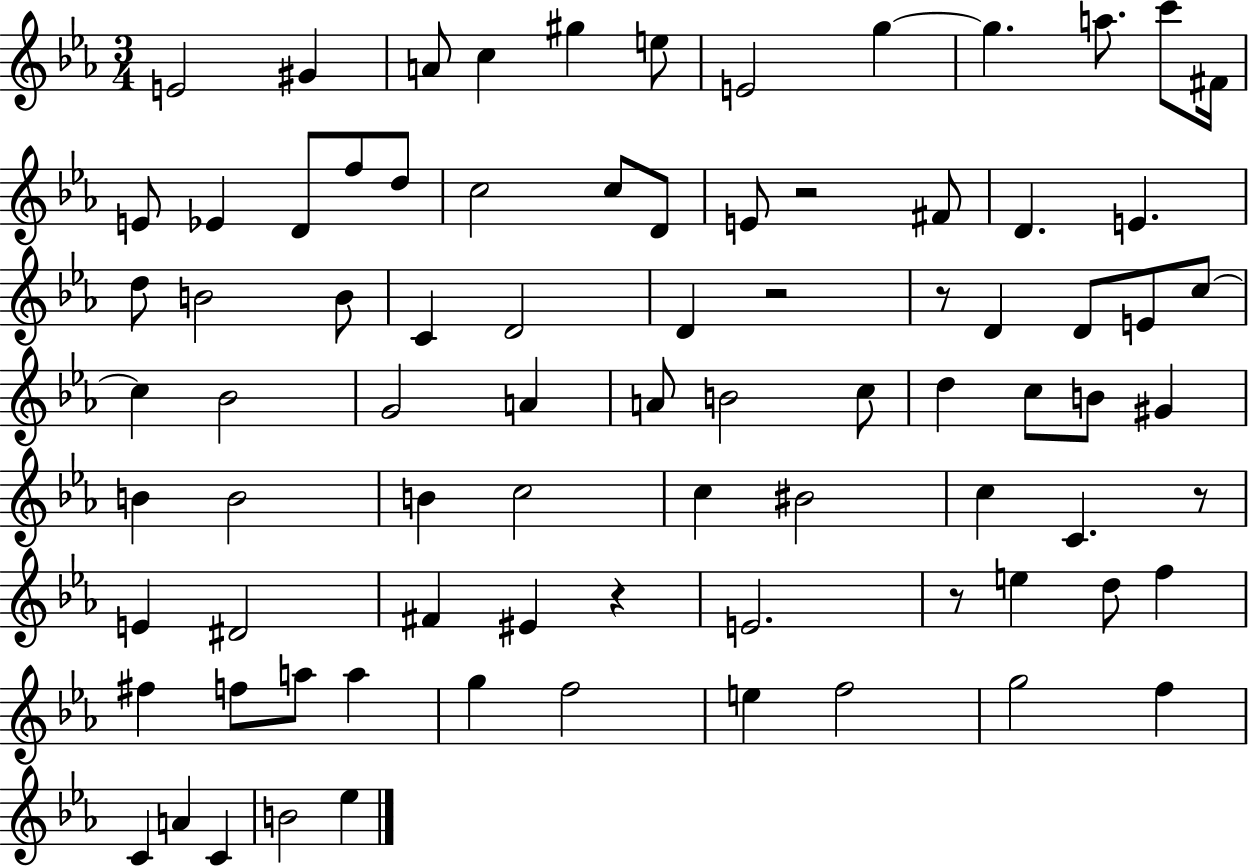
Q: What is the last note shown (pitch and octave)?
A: Eb5